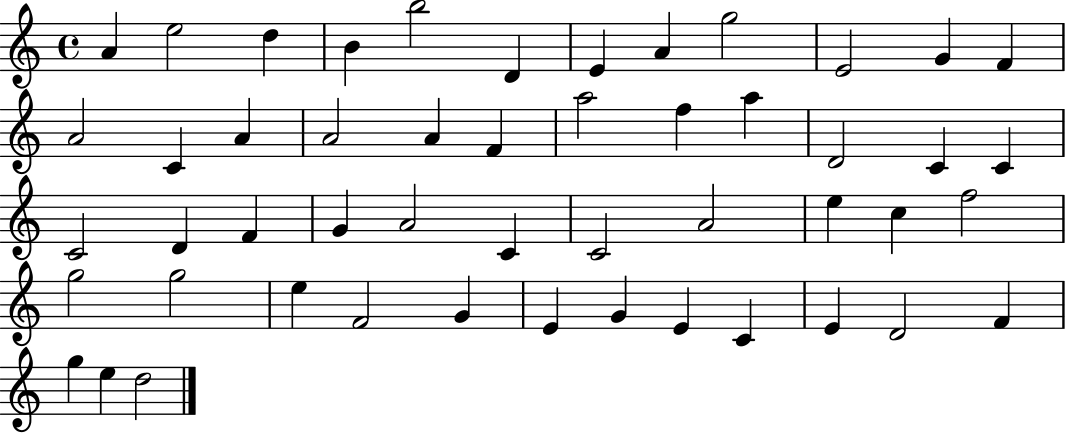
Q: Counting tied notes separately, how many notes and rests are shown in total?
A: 50